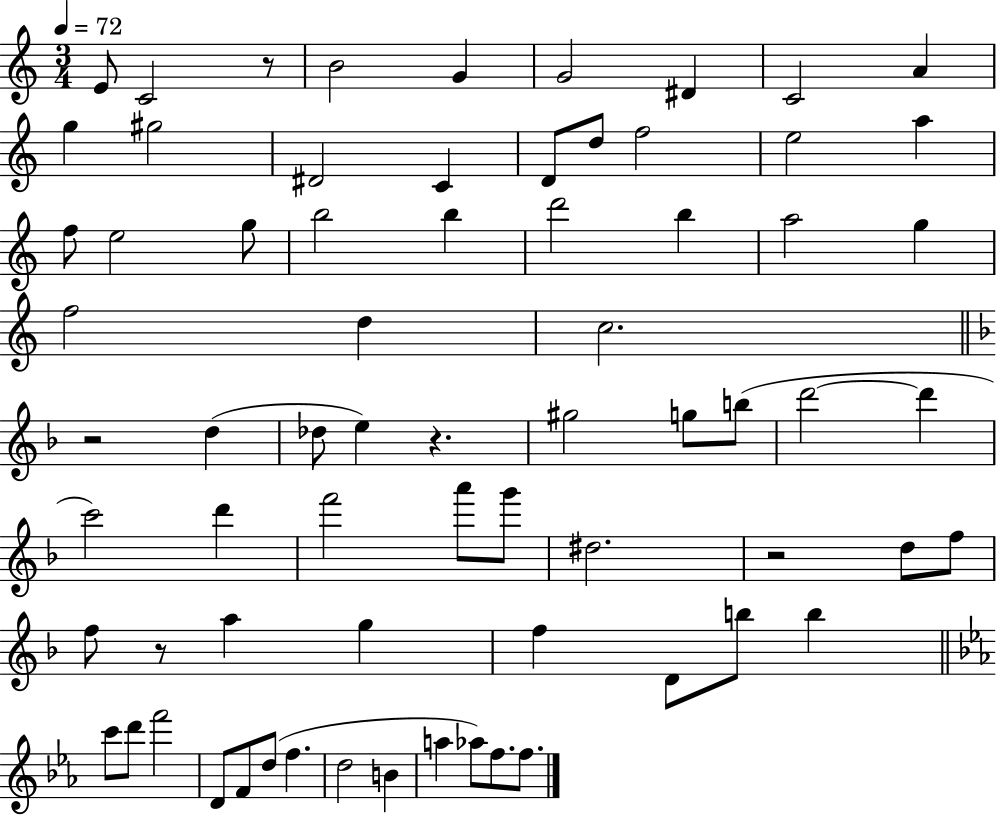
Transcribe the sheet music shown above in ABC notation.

X:1
T:
M:3/4
L:1/8
Q:1/4=72
K:C
E C4 z | B4 G2 | G4 ^D2 | C4 A2 |
g2 ^g4 | ^D4 C2 | D d f4 | e4 a2 |
f e4 g | b4 b2 | d'4 b2 | a4 g2 |
f4 d2 | c6 ||
K:F
z4 (d2 | _d e2) z3 | ^g4 =g (=b | d'4- d'2 |
c'4) d'2 | f'4 a' g' | ^d6 | z4 d f |
f z a2 g2 | f2 D =b =b2 ||
K:Cm
c' d' f'4 | D F (d f3 | d4 =B2 | =a2 _a) f3/2 f3/2 |]